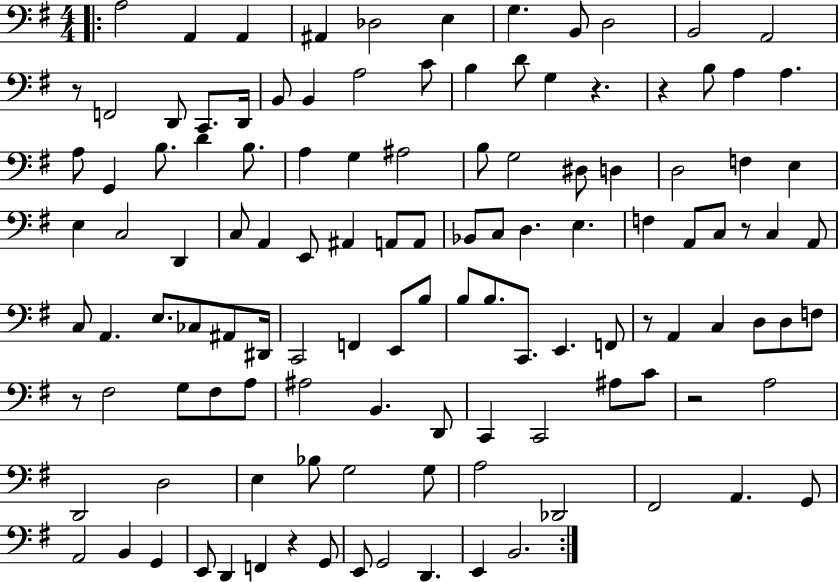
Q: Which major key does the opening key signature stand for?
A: G major